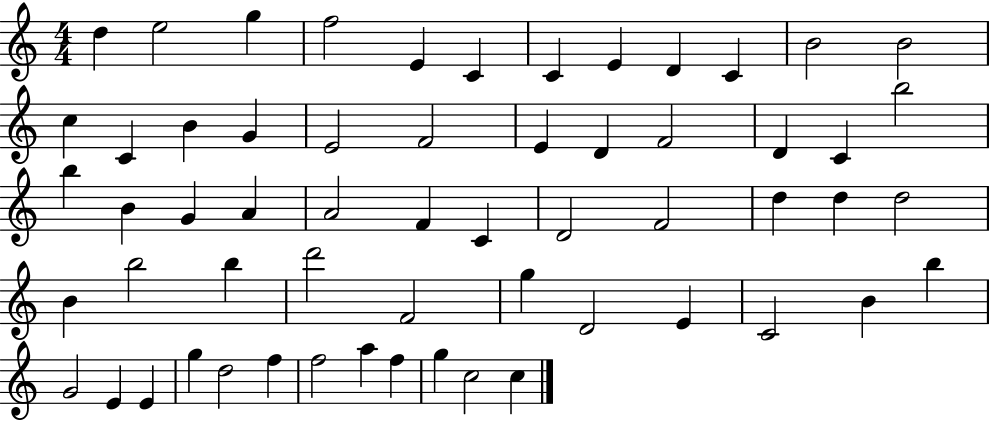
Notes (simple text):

D5/q E5/h G5/q F5/h E4/q C4/q C4/q E4/q D4/q C4/q B4/h B4/h C5/q C4/q B4/q G4/q E4/h F4/h E4/q D4/q F4/h D4/q C4/q B5/h B5/q B4/q G4/q A4/q A4/h F4/q C4/q D4/h F4/h D5/q D5/q D5/h B4/q B5/h B5/q D6/h F4/h G5/q D4/h E4/q C4/h B4/q B5/q G4/h E4/q E4/q G5/q D5/h F5/q F5/h A5/q F5/q G5/q C5/h C5/q